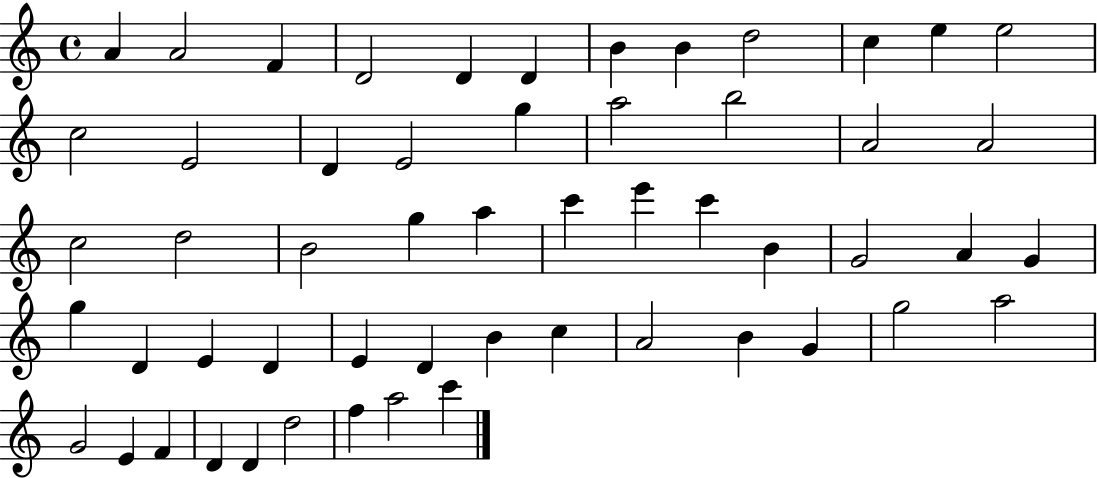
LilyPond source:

{
  \clef treble
  \time 4/4
  \defaultTimeSignature
  \key c \major
  a'4 a'2 f'4 | d'2 d'4 d'4 | b'4 b'4 d''2 | c''4 e''4 e''2 | \break c''2 e'2 | d'4 e'2 g''4 | a''2 b''2 | a'2 a'2 | \break c''2 d''2 | b'2 g''4 a''4 | c'''4 e'''4 c'''4 b'4 | g'2 a'4 g'4 | \break g''4 d'4 e'4 d'4 | e'4 d'4 b'4 c''4 | a'2 b'4 g'4 | g''2 a''2 | \break g'2 e'4 f'4 | d'4 d'4 d''2 | f''4 a''2 c'''4 | \bar "|."
}